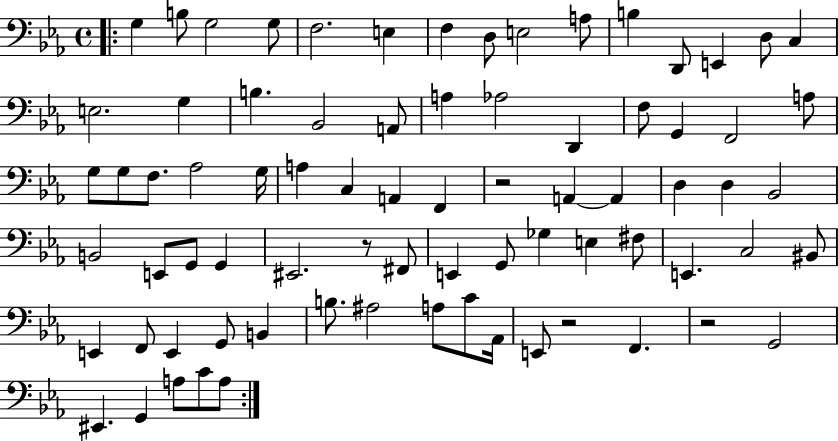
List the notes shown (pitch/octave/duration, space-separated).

G3/q B3/e G3/h G3/e F3/h. E3/q F3/q D3/e E3/h A3/e B3/q D2/e E2/q D3/e C3/q E3/h. G3/q B3/q. Bb2/h A2/e A3/q Ab3/h D2/q F3/e G2/q F2/h A3/e G3/e G3/e F3/e. Ab3/h G3/s A3/q C3/q A2/q F2/q R/h A2/q A2/q D3/q D3/q Bb2/h B2/h E2/e G2/e G2/q E#2/h. R/e F#2/e E2/q G2/e Gb3/q E3/q F#3/e E2/q. C3/h B#2/e E2/q F2/e E2/q G2/e B2/q B3/e. A#3/h A3/e C4/e Ab2/s E2/e R/h F2/q. R/h G2/h E#2/q. G2/q A3/e C4/e A3/e